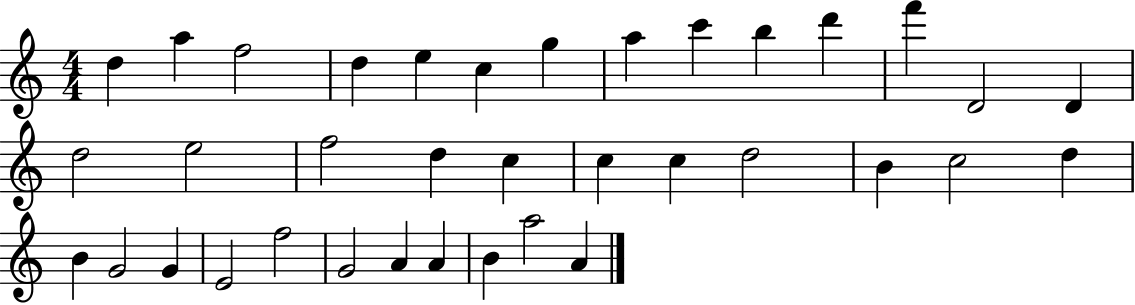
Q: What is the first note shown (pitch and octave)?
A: D5